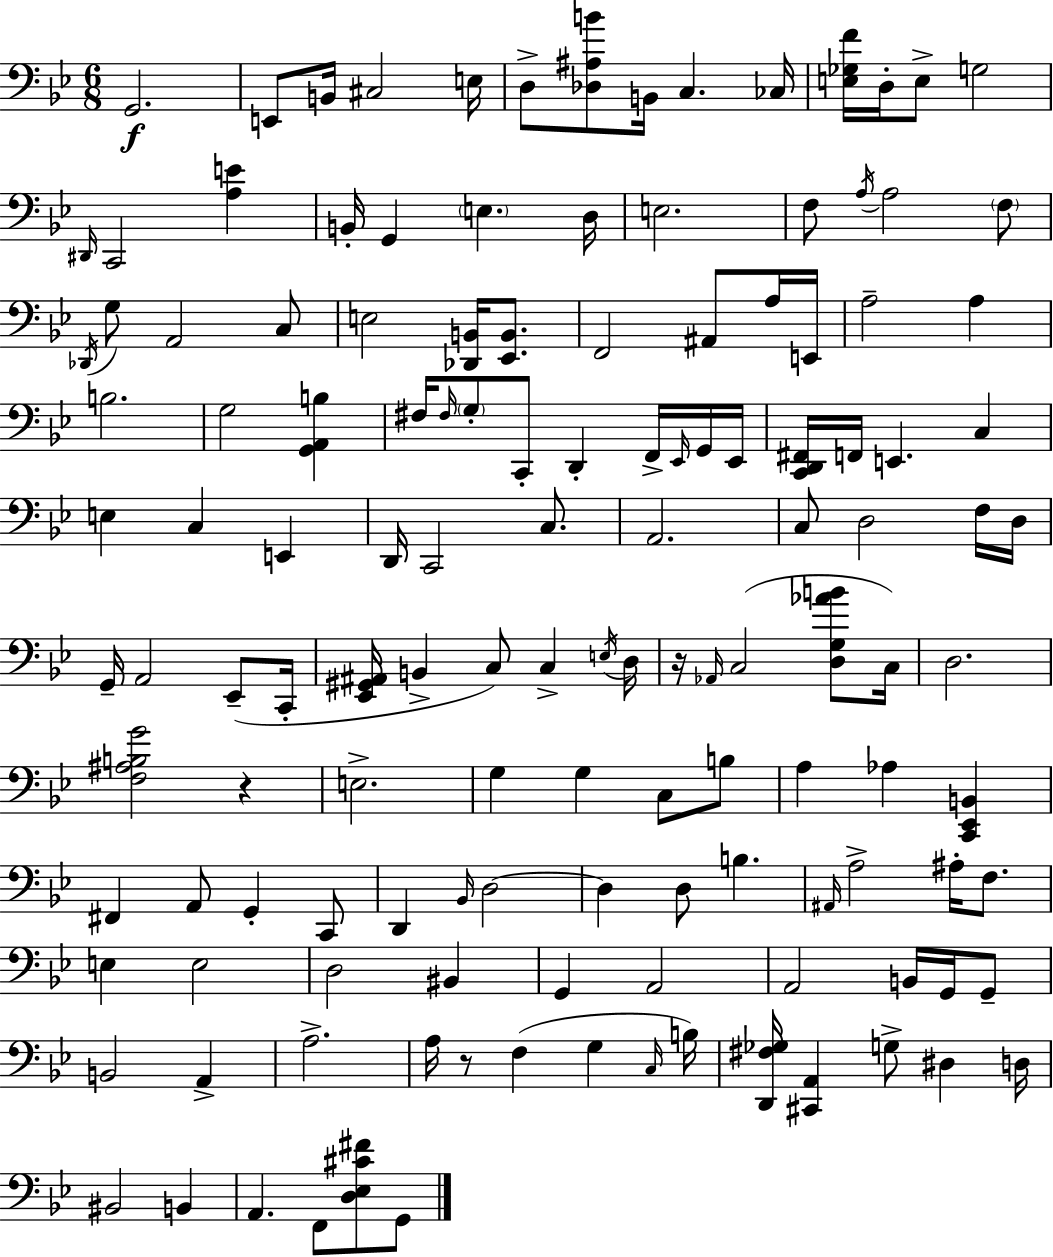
X:1
T:
M:6/8
L:1/8
K:Bb clef=bass
!f!G,,6 | =E,, =B,,/2 ^C,4 =E,/2 | !accent!D, [_D,^A,=B] =B,,/2 C,3 _C,/2 | [=E,_G,F]/2 .D,/2 !accent!=E, =G,4 |
{^D,,/2} C,,4 [A,=E]2 | .=B,,/2 G,,2 =E,3 D,/2 | =E,6 | F, {/A,/2} A,4 F, |
{/_D,,/2} G, A,,4 C, | =E,4 [_D,,=B,,]/2 [_E,,=B,,]3/2 | F,,4 ^A,, =A,/2 =E,,/2 | !tenuto!A,4 A,2 |
=B,6 | G,4 [G,,A,,=B,]2 | ^F,/2 {^F,/2} .G, .C,, .D,,2 !accent!=F,,/2 {E,,/2} G,,/2 E,,/2 | [C,,D,,^F,,]/2 =F,,/2 =E,,3 C,2 |
=E,2 C,2 =E,,2 | D,,/2 C,,4 C,3/2 | A,,6 | C, D,4 F,/2 D,/2 |
!tenuto!G,,/2 A,,4 (!tenuto!E,, .C,,/2 | [E,,^G,,^A,,]/2 !accent!=B,,2 C,) !accent!C,2 {/=E,/2} D,/2 | z/2 {_A,,/2} (C,4 [D,G,_A=B] C,/2) | D,6 |
[F,^A,=B,G]4 z2 | !accent!=E,6 | G,2 G,2 C, =B, | A,2 _A,2 [C,,E,,=B,,]2 |
^F,,2 A,, .G,,2 C,, | D,,2 {B,,/2} D,4- | D,2 D, =B,3 | {^A,,/2} !accent!=A,4 .^A,/2 F,3/2 |
=E,2 =E,4 | D,4 ^B,,2 | G,,2 A,,4 | A,,4 =B,,/2 G,,/2 !tenuto!G,, |
=B,,4 !accent!A,,2 | !accent!A,6 | A,/2 z (F,2 G,2 {C,/2} =B,/2) | [D,,^F,_G,]/2 [^C,,A,,]2 !accent!=G, ^D,2 =D,/2 |
^B,,4 =B,,2 | A,,3 F,, [D,E,^C^F] G,, |]